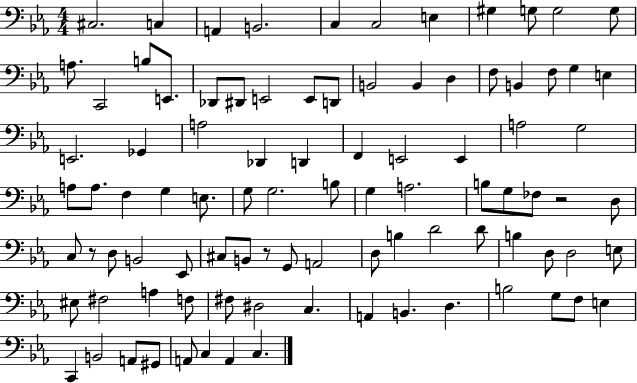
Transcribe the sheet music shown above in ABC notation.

X:1
T:
M:4/4
L:1/8
K:Eb clef=bass
^C,6 =C,2 | =A,,2 =B,,6 | C,2 C,4 =E,2 | ^G,2 =G, =G,4 =G, |
=A,3/2 C,,4 =B, =E,,3/2 | _D,, ^D,, =E,,4 =E,, =D,, | =B,,4 =B,,2 D,2 | F, =B,,2 F, G,2 =E,2 |
=E,,6 _G,,2 | =A,4 _D,,2 =D,,2 | F,,2 =E,,4 =E,,2 | =A,4 G,4 |
=A, =A,3/2 F,2 G,2 =E,3/2 | G, G,6 =B, | G,2 =A,6 | =B, G, _F, z4 D, |
C, z D, =B,,4 E,, | ^C, =B,, z G,, =A,,4 | D, =B,2 D4 D | =B,2 D, D,4 =E, |
^E, ^F,4 =A,2 =F, | ^F, ^D,4 C,3 | =A,,2 =B,,3 D,3 | =B,4 G, F, =E,2 |
C,,2 =B,,4 =A,, ^G,, | =A,, C,2 =A,,2 C,3 |]